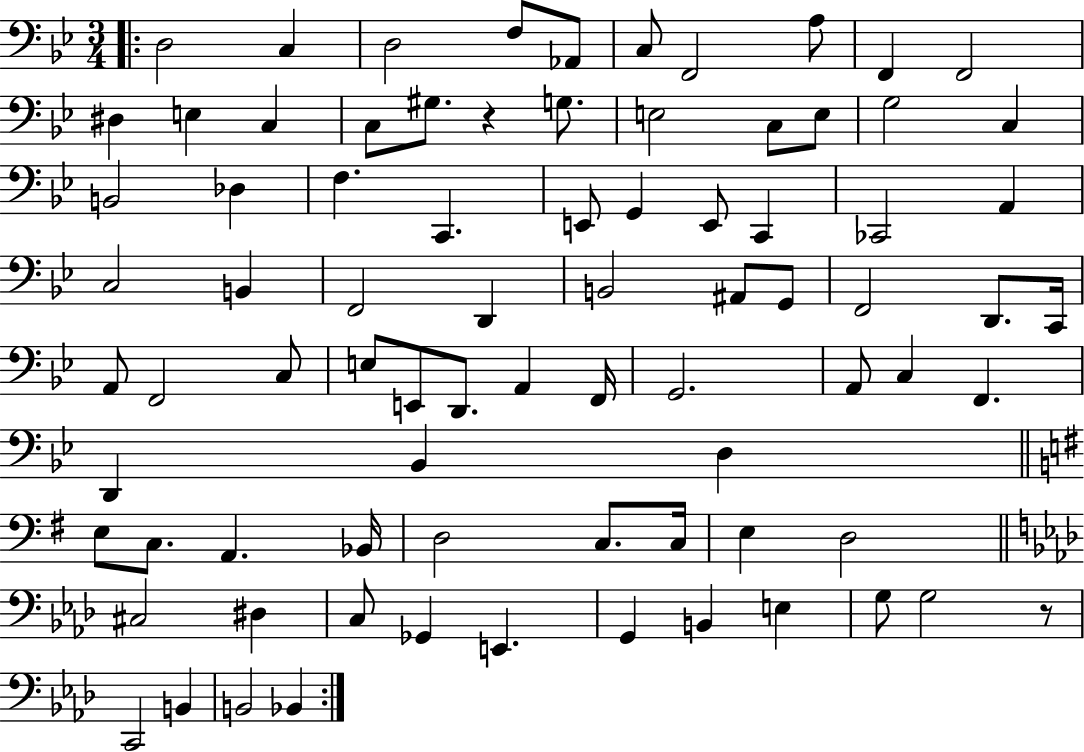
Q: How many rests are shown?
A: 2